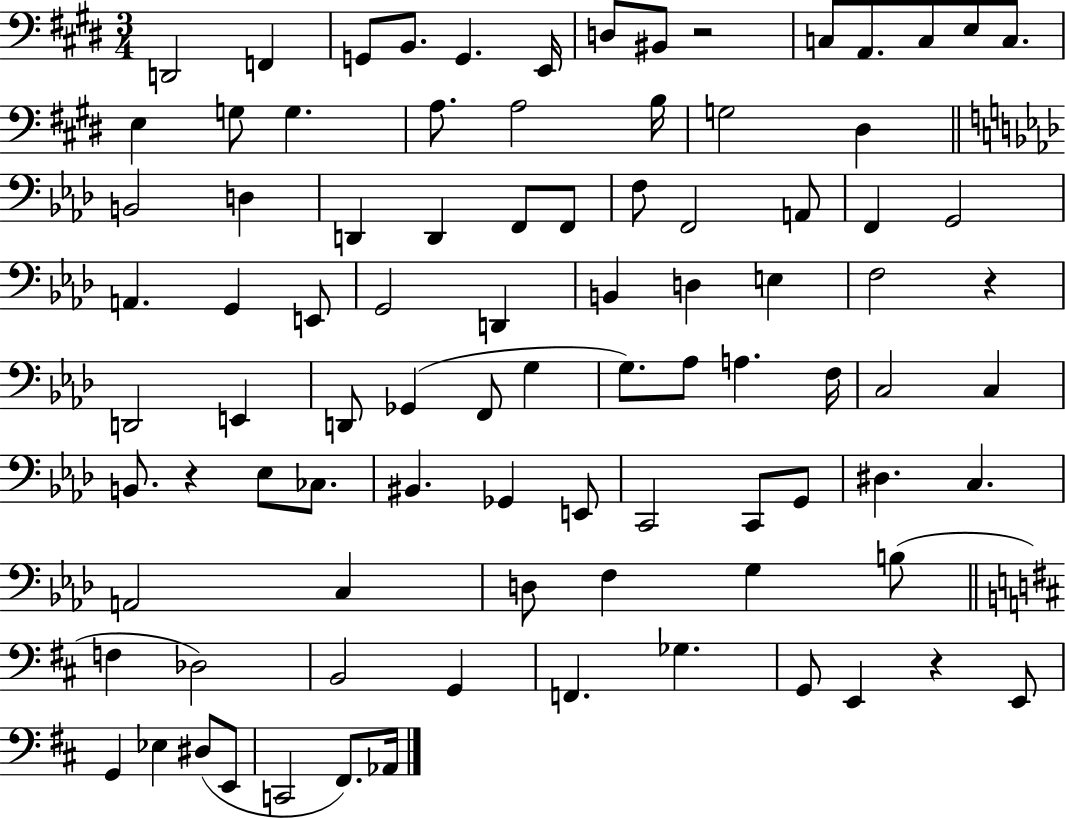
{
  \clef bass
  \numericTimeSignature
  \time 3/4
  \key e \major
  d,2 f,4 | g,8 b,8. g,4. e,16 | d8 bis,8 r2 | c8 a,8. c8 e8 c8. | \break e4 g8 g4. | a8. a2 b16 | g2 dis4 | \bar "||" \break \key aes \major b,2 d4 | d,4 d,4 f,8 f,8 | f8 f,2 a,8 | f,4 g,2 | \break a,4. g,4 e,8 | g,2 d,4 | b,4 d4 e4 | f2 r4 | \break d,2 e,4 | d,8 ges,4( f,8 g4 | g8.) aes8 a4. f16 | c2 c4 | \break b,8. r4 ees8 ces8. | bis,4. ges,4 e,8 | c,2 c,8 g,8 | dis4. c4. | \break a,2 c4 | d8 f4 g4 b8( | \bar "||" \break \key d \major f4 des2) | b,2 g,4 | f,4. ges4. | g,8 e,4 r4 e,8 | \break g,4 ees4 dis8( e,8 | c,2 fis,8.) aes,16 | \bar "|."
}